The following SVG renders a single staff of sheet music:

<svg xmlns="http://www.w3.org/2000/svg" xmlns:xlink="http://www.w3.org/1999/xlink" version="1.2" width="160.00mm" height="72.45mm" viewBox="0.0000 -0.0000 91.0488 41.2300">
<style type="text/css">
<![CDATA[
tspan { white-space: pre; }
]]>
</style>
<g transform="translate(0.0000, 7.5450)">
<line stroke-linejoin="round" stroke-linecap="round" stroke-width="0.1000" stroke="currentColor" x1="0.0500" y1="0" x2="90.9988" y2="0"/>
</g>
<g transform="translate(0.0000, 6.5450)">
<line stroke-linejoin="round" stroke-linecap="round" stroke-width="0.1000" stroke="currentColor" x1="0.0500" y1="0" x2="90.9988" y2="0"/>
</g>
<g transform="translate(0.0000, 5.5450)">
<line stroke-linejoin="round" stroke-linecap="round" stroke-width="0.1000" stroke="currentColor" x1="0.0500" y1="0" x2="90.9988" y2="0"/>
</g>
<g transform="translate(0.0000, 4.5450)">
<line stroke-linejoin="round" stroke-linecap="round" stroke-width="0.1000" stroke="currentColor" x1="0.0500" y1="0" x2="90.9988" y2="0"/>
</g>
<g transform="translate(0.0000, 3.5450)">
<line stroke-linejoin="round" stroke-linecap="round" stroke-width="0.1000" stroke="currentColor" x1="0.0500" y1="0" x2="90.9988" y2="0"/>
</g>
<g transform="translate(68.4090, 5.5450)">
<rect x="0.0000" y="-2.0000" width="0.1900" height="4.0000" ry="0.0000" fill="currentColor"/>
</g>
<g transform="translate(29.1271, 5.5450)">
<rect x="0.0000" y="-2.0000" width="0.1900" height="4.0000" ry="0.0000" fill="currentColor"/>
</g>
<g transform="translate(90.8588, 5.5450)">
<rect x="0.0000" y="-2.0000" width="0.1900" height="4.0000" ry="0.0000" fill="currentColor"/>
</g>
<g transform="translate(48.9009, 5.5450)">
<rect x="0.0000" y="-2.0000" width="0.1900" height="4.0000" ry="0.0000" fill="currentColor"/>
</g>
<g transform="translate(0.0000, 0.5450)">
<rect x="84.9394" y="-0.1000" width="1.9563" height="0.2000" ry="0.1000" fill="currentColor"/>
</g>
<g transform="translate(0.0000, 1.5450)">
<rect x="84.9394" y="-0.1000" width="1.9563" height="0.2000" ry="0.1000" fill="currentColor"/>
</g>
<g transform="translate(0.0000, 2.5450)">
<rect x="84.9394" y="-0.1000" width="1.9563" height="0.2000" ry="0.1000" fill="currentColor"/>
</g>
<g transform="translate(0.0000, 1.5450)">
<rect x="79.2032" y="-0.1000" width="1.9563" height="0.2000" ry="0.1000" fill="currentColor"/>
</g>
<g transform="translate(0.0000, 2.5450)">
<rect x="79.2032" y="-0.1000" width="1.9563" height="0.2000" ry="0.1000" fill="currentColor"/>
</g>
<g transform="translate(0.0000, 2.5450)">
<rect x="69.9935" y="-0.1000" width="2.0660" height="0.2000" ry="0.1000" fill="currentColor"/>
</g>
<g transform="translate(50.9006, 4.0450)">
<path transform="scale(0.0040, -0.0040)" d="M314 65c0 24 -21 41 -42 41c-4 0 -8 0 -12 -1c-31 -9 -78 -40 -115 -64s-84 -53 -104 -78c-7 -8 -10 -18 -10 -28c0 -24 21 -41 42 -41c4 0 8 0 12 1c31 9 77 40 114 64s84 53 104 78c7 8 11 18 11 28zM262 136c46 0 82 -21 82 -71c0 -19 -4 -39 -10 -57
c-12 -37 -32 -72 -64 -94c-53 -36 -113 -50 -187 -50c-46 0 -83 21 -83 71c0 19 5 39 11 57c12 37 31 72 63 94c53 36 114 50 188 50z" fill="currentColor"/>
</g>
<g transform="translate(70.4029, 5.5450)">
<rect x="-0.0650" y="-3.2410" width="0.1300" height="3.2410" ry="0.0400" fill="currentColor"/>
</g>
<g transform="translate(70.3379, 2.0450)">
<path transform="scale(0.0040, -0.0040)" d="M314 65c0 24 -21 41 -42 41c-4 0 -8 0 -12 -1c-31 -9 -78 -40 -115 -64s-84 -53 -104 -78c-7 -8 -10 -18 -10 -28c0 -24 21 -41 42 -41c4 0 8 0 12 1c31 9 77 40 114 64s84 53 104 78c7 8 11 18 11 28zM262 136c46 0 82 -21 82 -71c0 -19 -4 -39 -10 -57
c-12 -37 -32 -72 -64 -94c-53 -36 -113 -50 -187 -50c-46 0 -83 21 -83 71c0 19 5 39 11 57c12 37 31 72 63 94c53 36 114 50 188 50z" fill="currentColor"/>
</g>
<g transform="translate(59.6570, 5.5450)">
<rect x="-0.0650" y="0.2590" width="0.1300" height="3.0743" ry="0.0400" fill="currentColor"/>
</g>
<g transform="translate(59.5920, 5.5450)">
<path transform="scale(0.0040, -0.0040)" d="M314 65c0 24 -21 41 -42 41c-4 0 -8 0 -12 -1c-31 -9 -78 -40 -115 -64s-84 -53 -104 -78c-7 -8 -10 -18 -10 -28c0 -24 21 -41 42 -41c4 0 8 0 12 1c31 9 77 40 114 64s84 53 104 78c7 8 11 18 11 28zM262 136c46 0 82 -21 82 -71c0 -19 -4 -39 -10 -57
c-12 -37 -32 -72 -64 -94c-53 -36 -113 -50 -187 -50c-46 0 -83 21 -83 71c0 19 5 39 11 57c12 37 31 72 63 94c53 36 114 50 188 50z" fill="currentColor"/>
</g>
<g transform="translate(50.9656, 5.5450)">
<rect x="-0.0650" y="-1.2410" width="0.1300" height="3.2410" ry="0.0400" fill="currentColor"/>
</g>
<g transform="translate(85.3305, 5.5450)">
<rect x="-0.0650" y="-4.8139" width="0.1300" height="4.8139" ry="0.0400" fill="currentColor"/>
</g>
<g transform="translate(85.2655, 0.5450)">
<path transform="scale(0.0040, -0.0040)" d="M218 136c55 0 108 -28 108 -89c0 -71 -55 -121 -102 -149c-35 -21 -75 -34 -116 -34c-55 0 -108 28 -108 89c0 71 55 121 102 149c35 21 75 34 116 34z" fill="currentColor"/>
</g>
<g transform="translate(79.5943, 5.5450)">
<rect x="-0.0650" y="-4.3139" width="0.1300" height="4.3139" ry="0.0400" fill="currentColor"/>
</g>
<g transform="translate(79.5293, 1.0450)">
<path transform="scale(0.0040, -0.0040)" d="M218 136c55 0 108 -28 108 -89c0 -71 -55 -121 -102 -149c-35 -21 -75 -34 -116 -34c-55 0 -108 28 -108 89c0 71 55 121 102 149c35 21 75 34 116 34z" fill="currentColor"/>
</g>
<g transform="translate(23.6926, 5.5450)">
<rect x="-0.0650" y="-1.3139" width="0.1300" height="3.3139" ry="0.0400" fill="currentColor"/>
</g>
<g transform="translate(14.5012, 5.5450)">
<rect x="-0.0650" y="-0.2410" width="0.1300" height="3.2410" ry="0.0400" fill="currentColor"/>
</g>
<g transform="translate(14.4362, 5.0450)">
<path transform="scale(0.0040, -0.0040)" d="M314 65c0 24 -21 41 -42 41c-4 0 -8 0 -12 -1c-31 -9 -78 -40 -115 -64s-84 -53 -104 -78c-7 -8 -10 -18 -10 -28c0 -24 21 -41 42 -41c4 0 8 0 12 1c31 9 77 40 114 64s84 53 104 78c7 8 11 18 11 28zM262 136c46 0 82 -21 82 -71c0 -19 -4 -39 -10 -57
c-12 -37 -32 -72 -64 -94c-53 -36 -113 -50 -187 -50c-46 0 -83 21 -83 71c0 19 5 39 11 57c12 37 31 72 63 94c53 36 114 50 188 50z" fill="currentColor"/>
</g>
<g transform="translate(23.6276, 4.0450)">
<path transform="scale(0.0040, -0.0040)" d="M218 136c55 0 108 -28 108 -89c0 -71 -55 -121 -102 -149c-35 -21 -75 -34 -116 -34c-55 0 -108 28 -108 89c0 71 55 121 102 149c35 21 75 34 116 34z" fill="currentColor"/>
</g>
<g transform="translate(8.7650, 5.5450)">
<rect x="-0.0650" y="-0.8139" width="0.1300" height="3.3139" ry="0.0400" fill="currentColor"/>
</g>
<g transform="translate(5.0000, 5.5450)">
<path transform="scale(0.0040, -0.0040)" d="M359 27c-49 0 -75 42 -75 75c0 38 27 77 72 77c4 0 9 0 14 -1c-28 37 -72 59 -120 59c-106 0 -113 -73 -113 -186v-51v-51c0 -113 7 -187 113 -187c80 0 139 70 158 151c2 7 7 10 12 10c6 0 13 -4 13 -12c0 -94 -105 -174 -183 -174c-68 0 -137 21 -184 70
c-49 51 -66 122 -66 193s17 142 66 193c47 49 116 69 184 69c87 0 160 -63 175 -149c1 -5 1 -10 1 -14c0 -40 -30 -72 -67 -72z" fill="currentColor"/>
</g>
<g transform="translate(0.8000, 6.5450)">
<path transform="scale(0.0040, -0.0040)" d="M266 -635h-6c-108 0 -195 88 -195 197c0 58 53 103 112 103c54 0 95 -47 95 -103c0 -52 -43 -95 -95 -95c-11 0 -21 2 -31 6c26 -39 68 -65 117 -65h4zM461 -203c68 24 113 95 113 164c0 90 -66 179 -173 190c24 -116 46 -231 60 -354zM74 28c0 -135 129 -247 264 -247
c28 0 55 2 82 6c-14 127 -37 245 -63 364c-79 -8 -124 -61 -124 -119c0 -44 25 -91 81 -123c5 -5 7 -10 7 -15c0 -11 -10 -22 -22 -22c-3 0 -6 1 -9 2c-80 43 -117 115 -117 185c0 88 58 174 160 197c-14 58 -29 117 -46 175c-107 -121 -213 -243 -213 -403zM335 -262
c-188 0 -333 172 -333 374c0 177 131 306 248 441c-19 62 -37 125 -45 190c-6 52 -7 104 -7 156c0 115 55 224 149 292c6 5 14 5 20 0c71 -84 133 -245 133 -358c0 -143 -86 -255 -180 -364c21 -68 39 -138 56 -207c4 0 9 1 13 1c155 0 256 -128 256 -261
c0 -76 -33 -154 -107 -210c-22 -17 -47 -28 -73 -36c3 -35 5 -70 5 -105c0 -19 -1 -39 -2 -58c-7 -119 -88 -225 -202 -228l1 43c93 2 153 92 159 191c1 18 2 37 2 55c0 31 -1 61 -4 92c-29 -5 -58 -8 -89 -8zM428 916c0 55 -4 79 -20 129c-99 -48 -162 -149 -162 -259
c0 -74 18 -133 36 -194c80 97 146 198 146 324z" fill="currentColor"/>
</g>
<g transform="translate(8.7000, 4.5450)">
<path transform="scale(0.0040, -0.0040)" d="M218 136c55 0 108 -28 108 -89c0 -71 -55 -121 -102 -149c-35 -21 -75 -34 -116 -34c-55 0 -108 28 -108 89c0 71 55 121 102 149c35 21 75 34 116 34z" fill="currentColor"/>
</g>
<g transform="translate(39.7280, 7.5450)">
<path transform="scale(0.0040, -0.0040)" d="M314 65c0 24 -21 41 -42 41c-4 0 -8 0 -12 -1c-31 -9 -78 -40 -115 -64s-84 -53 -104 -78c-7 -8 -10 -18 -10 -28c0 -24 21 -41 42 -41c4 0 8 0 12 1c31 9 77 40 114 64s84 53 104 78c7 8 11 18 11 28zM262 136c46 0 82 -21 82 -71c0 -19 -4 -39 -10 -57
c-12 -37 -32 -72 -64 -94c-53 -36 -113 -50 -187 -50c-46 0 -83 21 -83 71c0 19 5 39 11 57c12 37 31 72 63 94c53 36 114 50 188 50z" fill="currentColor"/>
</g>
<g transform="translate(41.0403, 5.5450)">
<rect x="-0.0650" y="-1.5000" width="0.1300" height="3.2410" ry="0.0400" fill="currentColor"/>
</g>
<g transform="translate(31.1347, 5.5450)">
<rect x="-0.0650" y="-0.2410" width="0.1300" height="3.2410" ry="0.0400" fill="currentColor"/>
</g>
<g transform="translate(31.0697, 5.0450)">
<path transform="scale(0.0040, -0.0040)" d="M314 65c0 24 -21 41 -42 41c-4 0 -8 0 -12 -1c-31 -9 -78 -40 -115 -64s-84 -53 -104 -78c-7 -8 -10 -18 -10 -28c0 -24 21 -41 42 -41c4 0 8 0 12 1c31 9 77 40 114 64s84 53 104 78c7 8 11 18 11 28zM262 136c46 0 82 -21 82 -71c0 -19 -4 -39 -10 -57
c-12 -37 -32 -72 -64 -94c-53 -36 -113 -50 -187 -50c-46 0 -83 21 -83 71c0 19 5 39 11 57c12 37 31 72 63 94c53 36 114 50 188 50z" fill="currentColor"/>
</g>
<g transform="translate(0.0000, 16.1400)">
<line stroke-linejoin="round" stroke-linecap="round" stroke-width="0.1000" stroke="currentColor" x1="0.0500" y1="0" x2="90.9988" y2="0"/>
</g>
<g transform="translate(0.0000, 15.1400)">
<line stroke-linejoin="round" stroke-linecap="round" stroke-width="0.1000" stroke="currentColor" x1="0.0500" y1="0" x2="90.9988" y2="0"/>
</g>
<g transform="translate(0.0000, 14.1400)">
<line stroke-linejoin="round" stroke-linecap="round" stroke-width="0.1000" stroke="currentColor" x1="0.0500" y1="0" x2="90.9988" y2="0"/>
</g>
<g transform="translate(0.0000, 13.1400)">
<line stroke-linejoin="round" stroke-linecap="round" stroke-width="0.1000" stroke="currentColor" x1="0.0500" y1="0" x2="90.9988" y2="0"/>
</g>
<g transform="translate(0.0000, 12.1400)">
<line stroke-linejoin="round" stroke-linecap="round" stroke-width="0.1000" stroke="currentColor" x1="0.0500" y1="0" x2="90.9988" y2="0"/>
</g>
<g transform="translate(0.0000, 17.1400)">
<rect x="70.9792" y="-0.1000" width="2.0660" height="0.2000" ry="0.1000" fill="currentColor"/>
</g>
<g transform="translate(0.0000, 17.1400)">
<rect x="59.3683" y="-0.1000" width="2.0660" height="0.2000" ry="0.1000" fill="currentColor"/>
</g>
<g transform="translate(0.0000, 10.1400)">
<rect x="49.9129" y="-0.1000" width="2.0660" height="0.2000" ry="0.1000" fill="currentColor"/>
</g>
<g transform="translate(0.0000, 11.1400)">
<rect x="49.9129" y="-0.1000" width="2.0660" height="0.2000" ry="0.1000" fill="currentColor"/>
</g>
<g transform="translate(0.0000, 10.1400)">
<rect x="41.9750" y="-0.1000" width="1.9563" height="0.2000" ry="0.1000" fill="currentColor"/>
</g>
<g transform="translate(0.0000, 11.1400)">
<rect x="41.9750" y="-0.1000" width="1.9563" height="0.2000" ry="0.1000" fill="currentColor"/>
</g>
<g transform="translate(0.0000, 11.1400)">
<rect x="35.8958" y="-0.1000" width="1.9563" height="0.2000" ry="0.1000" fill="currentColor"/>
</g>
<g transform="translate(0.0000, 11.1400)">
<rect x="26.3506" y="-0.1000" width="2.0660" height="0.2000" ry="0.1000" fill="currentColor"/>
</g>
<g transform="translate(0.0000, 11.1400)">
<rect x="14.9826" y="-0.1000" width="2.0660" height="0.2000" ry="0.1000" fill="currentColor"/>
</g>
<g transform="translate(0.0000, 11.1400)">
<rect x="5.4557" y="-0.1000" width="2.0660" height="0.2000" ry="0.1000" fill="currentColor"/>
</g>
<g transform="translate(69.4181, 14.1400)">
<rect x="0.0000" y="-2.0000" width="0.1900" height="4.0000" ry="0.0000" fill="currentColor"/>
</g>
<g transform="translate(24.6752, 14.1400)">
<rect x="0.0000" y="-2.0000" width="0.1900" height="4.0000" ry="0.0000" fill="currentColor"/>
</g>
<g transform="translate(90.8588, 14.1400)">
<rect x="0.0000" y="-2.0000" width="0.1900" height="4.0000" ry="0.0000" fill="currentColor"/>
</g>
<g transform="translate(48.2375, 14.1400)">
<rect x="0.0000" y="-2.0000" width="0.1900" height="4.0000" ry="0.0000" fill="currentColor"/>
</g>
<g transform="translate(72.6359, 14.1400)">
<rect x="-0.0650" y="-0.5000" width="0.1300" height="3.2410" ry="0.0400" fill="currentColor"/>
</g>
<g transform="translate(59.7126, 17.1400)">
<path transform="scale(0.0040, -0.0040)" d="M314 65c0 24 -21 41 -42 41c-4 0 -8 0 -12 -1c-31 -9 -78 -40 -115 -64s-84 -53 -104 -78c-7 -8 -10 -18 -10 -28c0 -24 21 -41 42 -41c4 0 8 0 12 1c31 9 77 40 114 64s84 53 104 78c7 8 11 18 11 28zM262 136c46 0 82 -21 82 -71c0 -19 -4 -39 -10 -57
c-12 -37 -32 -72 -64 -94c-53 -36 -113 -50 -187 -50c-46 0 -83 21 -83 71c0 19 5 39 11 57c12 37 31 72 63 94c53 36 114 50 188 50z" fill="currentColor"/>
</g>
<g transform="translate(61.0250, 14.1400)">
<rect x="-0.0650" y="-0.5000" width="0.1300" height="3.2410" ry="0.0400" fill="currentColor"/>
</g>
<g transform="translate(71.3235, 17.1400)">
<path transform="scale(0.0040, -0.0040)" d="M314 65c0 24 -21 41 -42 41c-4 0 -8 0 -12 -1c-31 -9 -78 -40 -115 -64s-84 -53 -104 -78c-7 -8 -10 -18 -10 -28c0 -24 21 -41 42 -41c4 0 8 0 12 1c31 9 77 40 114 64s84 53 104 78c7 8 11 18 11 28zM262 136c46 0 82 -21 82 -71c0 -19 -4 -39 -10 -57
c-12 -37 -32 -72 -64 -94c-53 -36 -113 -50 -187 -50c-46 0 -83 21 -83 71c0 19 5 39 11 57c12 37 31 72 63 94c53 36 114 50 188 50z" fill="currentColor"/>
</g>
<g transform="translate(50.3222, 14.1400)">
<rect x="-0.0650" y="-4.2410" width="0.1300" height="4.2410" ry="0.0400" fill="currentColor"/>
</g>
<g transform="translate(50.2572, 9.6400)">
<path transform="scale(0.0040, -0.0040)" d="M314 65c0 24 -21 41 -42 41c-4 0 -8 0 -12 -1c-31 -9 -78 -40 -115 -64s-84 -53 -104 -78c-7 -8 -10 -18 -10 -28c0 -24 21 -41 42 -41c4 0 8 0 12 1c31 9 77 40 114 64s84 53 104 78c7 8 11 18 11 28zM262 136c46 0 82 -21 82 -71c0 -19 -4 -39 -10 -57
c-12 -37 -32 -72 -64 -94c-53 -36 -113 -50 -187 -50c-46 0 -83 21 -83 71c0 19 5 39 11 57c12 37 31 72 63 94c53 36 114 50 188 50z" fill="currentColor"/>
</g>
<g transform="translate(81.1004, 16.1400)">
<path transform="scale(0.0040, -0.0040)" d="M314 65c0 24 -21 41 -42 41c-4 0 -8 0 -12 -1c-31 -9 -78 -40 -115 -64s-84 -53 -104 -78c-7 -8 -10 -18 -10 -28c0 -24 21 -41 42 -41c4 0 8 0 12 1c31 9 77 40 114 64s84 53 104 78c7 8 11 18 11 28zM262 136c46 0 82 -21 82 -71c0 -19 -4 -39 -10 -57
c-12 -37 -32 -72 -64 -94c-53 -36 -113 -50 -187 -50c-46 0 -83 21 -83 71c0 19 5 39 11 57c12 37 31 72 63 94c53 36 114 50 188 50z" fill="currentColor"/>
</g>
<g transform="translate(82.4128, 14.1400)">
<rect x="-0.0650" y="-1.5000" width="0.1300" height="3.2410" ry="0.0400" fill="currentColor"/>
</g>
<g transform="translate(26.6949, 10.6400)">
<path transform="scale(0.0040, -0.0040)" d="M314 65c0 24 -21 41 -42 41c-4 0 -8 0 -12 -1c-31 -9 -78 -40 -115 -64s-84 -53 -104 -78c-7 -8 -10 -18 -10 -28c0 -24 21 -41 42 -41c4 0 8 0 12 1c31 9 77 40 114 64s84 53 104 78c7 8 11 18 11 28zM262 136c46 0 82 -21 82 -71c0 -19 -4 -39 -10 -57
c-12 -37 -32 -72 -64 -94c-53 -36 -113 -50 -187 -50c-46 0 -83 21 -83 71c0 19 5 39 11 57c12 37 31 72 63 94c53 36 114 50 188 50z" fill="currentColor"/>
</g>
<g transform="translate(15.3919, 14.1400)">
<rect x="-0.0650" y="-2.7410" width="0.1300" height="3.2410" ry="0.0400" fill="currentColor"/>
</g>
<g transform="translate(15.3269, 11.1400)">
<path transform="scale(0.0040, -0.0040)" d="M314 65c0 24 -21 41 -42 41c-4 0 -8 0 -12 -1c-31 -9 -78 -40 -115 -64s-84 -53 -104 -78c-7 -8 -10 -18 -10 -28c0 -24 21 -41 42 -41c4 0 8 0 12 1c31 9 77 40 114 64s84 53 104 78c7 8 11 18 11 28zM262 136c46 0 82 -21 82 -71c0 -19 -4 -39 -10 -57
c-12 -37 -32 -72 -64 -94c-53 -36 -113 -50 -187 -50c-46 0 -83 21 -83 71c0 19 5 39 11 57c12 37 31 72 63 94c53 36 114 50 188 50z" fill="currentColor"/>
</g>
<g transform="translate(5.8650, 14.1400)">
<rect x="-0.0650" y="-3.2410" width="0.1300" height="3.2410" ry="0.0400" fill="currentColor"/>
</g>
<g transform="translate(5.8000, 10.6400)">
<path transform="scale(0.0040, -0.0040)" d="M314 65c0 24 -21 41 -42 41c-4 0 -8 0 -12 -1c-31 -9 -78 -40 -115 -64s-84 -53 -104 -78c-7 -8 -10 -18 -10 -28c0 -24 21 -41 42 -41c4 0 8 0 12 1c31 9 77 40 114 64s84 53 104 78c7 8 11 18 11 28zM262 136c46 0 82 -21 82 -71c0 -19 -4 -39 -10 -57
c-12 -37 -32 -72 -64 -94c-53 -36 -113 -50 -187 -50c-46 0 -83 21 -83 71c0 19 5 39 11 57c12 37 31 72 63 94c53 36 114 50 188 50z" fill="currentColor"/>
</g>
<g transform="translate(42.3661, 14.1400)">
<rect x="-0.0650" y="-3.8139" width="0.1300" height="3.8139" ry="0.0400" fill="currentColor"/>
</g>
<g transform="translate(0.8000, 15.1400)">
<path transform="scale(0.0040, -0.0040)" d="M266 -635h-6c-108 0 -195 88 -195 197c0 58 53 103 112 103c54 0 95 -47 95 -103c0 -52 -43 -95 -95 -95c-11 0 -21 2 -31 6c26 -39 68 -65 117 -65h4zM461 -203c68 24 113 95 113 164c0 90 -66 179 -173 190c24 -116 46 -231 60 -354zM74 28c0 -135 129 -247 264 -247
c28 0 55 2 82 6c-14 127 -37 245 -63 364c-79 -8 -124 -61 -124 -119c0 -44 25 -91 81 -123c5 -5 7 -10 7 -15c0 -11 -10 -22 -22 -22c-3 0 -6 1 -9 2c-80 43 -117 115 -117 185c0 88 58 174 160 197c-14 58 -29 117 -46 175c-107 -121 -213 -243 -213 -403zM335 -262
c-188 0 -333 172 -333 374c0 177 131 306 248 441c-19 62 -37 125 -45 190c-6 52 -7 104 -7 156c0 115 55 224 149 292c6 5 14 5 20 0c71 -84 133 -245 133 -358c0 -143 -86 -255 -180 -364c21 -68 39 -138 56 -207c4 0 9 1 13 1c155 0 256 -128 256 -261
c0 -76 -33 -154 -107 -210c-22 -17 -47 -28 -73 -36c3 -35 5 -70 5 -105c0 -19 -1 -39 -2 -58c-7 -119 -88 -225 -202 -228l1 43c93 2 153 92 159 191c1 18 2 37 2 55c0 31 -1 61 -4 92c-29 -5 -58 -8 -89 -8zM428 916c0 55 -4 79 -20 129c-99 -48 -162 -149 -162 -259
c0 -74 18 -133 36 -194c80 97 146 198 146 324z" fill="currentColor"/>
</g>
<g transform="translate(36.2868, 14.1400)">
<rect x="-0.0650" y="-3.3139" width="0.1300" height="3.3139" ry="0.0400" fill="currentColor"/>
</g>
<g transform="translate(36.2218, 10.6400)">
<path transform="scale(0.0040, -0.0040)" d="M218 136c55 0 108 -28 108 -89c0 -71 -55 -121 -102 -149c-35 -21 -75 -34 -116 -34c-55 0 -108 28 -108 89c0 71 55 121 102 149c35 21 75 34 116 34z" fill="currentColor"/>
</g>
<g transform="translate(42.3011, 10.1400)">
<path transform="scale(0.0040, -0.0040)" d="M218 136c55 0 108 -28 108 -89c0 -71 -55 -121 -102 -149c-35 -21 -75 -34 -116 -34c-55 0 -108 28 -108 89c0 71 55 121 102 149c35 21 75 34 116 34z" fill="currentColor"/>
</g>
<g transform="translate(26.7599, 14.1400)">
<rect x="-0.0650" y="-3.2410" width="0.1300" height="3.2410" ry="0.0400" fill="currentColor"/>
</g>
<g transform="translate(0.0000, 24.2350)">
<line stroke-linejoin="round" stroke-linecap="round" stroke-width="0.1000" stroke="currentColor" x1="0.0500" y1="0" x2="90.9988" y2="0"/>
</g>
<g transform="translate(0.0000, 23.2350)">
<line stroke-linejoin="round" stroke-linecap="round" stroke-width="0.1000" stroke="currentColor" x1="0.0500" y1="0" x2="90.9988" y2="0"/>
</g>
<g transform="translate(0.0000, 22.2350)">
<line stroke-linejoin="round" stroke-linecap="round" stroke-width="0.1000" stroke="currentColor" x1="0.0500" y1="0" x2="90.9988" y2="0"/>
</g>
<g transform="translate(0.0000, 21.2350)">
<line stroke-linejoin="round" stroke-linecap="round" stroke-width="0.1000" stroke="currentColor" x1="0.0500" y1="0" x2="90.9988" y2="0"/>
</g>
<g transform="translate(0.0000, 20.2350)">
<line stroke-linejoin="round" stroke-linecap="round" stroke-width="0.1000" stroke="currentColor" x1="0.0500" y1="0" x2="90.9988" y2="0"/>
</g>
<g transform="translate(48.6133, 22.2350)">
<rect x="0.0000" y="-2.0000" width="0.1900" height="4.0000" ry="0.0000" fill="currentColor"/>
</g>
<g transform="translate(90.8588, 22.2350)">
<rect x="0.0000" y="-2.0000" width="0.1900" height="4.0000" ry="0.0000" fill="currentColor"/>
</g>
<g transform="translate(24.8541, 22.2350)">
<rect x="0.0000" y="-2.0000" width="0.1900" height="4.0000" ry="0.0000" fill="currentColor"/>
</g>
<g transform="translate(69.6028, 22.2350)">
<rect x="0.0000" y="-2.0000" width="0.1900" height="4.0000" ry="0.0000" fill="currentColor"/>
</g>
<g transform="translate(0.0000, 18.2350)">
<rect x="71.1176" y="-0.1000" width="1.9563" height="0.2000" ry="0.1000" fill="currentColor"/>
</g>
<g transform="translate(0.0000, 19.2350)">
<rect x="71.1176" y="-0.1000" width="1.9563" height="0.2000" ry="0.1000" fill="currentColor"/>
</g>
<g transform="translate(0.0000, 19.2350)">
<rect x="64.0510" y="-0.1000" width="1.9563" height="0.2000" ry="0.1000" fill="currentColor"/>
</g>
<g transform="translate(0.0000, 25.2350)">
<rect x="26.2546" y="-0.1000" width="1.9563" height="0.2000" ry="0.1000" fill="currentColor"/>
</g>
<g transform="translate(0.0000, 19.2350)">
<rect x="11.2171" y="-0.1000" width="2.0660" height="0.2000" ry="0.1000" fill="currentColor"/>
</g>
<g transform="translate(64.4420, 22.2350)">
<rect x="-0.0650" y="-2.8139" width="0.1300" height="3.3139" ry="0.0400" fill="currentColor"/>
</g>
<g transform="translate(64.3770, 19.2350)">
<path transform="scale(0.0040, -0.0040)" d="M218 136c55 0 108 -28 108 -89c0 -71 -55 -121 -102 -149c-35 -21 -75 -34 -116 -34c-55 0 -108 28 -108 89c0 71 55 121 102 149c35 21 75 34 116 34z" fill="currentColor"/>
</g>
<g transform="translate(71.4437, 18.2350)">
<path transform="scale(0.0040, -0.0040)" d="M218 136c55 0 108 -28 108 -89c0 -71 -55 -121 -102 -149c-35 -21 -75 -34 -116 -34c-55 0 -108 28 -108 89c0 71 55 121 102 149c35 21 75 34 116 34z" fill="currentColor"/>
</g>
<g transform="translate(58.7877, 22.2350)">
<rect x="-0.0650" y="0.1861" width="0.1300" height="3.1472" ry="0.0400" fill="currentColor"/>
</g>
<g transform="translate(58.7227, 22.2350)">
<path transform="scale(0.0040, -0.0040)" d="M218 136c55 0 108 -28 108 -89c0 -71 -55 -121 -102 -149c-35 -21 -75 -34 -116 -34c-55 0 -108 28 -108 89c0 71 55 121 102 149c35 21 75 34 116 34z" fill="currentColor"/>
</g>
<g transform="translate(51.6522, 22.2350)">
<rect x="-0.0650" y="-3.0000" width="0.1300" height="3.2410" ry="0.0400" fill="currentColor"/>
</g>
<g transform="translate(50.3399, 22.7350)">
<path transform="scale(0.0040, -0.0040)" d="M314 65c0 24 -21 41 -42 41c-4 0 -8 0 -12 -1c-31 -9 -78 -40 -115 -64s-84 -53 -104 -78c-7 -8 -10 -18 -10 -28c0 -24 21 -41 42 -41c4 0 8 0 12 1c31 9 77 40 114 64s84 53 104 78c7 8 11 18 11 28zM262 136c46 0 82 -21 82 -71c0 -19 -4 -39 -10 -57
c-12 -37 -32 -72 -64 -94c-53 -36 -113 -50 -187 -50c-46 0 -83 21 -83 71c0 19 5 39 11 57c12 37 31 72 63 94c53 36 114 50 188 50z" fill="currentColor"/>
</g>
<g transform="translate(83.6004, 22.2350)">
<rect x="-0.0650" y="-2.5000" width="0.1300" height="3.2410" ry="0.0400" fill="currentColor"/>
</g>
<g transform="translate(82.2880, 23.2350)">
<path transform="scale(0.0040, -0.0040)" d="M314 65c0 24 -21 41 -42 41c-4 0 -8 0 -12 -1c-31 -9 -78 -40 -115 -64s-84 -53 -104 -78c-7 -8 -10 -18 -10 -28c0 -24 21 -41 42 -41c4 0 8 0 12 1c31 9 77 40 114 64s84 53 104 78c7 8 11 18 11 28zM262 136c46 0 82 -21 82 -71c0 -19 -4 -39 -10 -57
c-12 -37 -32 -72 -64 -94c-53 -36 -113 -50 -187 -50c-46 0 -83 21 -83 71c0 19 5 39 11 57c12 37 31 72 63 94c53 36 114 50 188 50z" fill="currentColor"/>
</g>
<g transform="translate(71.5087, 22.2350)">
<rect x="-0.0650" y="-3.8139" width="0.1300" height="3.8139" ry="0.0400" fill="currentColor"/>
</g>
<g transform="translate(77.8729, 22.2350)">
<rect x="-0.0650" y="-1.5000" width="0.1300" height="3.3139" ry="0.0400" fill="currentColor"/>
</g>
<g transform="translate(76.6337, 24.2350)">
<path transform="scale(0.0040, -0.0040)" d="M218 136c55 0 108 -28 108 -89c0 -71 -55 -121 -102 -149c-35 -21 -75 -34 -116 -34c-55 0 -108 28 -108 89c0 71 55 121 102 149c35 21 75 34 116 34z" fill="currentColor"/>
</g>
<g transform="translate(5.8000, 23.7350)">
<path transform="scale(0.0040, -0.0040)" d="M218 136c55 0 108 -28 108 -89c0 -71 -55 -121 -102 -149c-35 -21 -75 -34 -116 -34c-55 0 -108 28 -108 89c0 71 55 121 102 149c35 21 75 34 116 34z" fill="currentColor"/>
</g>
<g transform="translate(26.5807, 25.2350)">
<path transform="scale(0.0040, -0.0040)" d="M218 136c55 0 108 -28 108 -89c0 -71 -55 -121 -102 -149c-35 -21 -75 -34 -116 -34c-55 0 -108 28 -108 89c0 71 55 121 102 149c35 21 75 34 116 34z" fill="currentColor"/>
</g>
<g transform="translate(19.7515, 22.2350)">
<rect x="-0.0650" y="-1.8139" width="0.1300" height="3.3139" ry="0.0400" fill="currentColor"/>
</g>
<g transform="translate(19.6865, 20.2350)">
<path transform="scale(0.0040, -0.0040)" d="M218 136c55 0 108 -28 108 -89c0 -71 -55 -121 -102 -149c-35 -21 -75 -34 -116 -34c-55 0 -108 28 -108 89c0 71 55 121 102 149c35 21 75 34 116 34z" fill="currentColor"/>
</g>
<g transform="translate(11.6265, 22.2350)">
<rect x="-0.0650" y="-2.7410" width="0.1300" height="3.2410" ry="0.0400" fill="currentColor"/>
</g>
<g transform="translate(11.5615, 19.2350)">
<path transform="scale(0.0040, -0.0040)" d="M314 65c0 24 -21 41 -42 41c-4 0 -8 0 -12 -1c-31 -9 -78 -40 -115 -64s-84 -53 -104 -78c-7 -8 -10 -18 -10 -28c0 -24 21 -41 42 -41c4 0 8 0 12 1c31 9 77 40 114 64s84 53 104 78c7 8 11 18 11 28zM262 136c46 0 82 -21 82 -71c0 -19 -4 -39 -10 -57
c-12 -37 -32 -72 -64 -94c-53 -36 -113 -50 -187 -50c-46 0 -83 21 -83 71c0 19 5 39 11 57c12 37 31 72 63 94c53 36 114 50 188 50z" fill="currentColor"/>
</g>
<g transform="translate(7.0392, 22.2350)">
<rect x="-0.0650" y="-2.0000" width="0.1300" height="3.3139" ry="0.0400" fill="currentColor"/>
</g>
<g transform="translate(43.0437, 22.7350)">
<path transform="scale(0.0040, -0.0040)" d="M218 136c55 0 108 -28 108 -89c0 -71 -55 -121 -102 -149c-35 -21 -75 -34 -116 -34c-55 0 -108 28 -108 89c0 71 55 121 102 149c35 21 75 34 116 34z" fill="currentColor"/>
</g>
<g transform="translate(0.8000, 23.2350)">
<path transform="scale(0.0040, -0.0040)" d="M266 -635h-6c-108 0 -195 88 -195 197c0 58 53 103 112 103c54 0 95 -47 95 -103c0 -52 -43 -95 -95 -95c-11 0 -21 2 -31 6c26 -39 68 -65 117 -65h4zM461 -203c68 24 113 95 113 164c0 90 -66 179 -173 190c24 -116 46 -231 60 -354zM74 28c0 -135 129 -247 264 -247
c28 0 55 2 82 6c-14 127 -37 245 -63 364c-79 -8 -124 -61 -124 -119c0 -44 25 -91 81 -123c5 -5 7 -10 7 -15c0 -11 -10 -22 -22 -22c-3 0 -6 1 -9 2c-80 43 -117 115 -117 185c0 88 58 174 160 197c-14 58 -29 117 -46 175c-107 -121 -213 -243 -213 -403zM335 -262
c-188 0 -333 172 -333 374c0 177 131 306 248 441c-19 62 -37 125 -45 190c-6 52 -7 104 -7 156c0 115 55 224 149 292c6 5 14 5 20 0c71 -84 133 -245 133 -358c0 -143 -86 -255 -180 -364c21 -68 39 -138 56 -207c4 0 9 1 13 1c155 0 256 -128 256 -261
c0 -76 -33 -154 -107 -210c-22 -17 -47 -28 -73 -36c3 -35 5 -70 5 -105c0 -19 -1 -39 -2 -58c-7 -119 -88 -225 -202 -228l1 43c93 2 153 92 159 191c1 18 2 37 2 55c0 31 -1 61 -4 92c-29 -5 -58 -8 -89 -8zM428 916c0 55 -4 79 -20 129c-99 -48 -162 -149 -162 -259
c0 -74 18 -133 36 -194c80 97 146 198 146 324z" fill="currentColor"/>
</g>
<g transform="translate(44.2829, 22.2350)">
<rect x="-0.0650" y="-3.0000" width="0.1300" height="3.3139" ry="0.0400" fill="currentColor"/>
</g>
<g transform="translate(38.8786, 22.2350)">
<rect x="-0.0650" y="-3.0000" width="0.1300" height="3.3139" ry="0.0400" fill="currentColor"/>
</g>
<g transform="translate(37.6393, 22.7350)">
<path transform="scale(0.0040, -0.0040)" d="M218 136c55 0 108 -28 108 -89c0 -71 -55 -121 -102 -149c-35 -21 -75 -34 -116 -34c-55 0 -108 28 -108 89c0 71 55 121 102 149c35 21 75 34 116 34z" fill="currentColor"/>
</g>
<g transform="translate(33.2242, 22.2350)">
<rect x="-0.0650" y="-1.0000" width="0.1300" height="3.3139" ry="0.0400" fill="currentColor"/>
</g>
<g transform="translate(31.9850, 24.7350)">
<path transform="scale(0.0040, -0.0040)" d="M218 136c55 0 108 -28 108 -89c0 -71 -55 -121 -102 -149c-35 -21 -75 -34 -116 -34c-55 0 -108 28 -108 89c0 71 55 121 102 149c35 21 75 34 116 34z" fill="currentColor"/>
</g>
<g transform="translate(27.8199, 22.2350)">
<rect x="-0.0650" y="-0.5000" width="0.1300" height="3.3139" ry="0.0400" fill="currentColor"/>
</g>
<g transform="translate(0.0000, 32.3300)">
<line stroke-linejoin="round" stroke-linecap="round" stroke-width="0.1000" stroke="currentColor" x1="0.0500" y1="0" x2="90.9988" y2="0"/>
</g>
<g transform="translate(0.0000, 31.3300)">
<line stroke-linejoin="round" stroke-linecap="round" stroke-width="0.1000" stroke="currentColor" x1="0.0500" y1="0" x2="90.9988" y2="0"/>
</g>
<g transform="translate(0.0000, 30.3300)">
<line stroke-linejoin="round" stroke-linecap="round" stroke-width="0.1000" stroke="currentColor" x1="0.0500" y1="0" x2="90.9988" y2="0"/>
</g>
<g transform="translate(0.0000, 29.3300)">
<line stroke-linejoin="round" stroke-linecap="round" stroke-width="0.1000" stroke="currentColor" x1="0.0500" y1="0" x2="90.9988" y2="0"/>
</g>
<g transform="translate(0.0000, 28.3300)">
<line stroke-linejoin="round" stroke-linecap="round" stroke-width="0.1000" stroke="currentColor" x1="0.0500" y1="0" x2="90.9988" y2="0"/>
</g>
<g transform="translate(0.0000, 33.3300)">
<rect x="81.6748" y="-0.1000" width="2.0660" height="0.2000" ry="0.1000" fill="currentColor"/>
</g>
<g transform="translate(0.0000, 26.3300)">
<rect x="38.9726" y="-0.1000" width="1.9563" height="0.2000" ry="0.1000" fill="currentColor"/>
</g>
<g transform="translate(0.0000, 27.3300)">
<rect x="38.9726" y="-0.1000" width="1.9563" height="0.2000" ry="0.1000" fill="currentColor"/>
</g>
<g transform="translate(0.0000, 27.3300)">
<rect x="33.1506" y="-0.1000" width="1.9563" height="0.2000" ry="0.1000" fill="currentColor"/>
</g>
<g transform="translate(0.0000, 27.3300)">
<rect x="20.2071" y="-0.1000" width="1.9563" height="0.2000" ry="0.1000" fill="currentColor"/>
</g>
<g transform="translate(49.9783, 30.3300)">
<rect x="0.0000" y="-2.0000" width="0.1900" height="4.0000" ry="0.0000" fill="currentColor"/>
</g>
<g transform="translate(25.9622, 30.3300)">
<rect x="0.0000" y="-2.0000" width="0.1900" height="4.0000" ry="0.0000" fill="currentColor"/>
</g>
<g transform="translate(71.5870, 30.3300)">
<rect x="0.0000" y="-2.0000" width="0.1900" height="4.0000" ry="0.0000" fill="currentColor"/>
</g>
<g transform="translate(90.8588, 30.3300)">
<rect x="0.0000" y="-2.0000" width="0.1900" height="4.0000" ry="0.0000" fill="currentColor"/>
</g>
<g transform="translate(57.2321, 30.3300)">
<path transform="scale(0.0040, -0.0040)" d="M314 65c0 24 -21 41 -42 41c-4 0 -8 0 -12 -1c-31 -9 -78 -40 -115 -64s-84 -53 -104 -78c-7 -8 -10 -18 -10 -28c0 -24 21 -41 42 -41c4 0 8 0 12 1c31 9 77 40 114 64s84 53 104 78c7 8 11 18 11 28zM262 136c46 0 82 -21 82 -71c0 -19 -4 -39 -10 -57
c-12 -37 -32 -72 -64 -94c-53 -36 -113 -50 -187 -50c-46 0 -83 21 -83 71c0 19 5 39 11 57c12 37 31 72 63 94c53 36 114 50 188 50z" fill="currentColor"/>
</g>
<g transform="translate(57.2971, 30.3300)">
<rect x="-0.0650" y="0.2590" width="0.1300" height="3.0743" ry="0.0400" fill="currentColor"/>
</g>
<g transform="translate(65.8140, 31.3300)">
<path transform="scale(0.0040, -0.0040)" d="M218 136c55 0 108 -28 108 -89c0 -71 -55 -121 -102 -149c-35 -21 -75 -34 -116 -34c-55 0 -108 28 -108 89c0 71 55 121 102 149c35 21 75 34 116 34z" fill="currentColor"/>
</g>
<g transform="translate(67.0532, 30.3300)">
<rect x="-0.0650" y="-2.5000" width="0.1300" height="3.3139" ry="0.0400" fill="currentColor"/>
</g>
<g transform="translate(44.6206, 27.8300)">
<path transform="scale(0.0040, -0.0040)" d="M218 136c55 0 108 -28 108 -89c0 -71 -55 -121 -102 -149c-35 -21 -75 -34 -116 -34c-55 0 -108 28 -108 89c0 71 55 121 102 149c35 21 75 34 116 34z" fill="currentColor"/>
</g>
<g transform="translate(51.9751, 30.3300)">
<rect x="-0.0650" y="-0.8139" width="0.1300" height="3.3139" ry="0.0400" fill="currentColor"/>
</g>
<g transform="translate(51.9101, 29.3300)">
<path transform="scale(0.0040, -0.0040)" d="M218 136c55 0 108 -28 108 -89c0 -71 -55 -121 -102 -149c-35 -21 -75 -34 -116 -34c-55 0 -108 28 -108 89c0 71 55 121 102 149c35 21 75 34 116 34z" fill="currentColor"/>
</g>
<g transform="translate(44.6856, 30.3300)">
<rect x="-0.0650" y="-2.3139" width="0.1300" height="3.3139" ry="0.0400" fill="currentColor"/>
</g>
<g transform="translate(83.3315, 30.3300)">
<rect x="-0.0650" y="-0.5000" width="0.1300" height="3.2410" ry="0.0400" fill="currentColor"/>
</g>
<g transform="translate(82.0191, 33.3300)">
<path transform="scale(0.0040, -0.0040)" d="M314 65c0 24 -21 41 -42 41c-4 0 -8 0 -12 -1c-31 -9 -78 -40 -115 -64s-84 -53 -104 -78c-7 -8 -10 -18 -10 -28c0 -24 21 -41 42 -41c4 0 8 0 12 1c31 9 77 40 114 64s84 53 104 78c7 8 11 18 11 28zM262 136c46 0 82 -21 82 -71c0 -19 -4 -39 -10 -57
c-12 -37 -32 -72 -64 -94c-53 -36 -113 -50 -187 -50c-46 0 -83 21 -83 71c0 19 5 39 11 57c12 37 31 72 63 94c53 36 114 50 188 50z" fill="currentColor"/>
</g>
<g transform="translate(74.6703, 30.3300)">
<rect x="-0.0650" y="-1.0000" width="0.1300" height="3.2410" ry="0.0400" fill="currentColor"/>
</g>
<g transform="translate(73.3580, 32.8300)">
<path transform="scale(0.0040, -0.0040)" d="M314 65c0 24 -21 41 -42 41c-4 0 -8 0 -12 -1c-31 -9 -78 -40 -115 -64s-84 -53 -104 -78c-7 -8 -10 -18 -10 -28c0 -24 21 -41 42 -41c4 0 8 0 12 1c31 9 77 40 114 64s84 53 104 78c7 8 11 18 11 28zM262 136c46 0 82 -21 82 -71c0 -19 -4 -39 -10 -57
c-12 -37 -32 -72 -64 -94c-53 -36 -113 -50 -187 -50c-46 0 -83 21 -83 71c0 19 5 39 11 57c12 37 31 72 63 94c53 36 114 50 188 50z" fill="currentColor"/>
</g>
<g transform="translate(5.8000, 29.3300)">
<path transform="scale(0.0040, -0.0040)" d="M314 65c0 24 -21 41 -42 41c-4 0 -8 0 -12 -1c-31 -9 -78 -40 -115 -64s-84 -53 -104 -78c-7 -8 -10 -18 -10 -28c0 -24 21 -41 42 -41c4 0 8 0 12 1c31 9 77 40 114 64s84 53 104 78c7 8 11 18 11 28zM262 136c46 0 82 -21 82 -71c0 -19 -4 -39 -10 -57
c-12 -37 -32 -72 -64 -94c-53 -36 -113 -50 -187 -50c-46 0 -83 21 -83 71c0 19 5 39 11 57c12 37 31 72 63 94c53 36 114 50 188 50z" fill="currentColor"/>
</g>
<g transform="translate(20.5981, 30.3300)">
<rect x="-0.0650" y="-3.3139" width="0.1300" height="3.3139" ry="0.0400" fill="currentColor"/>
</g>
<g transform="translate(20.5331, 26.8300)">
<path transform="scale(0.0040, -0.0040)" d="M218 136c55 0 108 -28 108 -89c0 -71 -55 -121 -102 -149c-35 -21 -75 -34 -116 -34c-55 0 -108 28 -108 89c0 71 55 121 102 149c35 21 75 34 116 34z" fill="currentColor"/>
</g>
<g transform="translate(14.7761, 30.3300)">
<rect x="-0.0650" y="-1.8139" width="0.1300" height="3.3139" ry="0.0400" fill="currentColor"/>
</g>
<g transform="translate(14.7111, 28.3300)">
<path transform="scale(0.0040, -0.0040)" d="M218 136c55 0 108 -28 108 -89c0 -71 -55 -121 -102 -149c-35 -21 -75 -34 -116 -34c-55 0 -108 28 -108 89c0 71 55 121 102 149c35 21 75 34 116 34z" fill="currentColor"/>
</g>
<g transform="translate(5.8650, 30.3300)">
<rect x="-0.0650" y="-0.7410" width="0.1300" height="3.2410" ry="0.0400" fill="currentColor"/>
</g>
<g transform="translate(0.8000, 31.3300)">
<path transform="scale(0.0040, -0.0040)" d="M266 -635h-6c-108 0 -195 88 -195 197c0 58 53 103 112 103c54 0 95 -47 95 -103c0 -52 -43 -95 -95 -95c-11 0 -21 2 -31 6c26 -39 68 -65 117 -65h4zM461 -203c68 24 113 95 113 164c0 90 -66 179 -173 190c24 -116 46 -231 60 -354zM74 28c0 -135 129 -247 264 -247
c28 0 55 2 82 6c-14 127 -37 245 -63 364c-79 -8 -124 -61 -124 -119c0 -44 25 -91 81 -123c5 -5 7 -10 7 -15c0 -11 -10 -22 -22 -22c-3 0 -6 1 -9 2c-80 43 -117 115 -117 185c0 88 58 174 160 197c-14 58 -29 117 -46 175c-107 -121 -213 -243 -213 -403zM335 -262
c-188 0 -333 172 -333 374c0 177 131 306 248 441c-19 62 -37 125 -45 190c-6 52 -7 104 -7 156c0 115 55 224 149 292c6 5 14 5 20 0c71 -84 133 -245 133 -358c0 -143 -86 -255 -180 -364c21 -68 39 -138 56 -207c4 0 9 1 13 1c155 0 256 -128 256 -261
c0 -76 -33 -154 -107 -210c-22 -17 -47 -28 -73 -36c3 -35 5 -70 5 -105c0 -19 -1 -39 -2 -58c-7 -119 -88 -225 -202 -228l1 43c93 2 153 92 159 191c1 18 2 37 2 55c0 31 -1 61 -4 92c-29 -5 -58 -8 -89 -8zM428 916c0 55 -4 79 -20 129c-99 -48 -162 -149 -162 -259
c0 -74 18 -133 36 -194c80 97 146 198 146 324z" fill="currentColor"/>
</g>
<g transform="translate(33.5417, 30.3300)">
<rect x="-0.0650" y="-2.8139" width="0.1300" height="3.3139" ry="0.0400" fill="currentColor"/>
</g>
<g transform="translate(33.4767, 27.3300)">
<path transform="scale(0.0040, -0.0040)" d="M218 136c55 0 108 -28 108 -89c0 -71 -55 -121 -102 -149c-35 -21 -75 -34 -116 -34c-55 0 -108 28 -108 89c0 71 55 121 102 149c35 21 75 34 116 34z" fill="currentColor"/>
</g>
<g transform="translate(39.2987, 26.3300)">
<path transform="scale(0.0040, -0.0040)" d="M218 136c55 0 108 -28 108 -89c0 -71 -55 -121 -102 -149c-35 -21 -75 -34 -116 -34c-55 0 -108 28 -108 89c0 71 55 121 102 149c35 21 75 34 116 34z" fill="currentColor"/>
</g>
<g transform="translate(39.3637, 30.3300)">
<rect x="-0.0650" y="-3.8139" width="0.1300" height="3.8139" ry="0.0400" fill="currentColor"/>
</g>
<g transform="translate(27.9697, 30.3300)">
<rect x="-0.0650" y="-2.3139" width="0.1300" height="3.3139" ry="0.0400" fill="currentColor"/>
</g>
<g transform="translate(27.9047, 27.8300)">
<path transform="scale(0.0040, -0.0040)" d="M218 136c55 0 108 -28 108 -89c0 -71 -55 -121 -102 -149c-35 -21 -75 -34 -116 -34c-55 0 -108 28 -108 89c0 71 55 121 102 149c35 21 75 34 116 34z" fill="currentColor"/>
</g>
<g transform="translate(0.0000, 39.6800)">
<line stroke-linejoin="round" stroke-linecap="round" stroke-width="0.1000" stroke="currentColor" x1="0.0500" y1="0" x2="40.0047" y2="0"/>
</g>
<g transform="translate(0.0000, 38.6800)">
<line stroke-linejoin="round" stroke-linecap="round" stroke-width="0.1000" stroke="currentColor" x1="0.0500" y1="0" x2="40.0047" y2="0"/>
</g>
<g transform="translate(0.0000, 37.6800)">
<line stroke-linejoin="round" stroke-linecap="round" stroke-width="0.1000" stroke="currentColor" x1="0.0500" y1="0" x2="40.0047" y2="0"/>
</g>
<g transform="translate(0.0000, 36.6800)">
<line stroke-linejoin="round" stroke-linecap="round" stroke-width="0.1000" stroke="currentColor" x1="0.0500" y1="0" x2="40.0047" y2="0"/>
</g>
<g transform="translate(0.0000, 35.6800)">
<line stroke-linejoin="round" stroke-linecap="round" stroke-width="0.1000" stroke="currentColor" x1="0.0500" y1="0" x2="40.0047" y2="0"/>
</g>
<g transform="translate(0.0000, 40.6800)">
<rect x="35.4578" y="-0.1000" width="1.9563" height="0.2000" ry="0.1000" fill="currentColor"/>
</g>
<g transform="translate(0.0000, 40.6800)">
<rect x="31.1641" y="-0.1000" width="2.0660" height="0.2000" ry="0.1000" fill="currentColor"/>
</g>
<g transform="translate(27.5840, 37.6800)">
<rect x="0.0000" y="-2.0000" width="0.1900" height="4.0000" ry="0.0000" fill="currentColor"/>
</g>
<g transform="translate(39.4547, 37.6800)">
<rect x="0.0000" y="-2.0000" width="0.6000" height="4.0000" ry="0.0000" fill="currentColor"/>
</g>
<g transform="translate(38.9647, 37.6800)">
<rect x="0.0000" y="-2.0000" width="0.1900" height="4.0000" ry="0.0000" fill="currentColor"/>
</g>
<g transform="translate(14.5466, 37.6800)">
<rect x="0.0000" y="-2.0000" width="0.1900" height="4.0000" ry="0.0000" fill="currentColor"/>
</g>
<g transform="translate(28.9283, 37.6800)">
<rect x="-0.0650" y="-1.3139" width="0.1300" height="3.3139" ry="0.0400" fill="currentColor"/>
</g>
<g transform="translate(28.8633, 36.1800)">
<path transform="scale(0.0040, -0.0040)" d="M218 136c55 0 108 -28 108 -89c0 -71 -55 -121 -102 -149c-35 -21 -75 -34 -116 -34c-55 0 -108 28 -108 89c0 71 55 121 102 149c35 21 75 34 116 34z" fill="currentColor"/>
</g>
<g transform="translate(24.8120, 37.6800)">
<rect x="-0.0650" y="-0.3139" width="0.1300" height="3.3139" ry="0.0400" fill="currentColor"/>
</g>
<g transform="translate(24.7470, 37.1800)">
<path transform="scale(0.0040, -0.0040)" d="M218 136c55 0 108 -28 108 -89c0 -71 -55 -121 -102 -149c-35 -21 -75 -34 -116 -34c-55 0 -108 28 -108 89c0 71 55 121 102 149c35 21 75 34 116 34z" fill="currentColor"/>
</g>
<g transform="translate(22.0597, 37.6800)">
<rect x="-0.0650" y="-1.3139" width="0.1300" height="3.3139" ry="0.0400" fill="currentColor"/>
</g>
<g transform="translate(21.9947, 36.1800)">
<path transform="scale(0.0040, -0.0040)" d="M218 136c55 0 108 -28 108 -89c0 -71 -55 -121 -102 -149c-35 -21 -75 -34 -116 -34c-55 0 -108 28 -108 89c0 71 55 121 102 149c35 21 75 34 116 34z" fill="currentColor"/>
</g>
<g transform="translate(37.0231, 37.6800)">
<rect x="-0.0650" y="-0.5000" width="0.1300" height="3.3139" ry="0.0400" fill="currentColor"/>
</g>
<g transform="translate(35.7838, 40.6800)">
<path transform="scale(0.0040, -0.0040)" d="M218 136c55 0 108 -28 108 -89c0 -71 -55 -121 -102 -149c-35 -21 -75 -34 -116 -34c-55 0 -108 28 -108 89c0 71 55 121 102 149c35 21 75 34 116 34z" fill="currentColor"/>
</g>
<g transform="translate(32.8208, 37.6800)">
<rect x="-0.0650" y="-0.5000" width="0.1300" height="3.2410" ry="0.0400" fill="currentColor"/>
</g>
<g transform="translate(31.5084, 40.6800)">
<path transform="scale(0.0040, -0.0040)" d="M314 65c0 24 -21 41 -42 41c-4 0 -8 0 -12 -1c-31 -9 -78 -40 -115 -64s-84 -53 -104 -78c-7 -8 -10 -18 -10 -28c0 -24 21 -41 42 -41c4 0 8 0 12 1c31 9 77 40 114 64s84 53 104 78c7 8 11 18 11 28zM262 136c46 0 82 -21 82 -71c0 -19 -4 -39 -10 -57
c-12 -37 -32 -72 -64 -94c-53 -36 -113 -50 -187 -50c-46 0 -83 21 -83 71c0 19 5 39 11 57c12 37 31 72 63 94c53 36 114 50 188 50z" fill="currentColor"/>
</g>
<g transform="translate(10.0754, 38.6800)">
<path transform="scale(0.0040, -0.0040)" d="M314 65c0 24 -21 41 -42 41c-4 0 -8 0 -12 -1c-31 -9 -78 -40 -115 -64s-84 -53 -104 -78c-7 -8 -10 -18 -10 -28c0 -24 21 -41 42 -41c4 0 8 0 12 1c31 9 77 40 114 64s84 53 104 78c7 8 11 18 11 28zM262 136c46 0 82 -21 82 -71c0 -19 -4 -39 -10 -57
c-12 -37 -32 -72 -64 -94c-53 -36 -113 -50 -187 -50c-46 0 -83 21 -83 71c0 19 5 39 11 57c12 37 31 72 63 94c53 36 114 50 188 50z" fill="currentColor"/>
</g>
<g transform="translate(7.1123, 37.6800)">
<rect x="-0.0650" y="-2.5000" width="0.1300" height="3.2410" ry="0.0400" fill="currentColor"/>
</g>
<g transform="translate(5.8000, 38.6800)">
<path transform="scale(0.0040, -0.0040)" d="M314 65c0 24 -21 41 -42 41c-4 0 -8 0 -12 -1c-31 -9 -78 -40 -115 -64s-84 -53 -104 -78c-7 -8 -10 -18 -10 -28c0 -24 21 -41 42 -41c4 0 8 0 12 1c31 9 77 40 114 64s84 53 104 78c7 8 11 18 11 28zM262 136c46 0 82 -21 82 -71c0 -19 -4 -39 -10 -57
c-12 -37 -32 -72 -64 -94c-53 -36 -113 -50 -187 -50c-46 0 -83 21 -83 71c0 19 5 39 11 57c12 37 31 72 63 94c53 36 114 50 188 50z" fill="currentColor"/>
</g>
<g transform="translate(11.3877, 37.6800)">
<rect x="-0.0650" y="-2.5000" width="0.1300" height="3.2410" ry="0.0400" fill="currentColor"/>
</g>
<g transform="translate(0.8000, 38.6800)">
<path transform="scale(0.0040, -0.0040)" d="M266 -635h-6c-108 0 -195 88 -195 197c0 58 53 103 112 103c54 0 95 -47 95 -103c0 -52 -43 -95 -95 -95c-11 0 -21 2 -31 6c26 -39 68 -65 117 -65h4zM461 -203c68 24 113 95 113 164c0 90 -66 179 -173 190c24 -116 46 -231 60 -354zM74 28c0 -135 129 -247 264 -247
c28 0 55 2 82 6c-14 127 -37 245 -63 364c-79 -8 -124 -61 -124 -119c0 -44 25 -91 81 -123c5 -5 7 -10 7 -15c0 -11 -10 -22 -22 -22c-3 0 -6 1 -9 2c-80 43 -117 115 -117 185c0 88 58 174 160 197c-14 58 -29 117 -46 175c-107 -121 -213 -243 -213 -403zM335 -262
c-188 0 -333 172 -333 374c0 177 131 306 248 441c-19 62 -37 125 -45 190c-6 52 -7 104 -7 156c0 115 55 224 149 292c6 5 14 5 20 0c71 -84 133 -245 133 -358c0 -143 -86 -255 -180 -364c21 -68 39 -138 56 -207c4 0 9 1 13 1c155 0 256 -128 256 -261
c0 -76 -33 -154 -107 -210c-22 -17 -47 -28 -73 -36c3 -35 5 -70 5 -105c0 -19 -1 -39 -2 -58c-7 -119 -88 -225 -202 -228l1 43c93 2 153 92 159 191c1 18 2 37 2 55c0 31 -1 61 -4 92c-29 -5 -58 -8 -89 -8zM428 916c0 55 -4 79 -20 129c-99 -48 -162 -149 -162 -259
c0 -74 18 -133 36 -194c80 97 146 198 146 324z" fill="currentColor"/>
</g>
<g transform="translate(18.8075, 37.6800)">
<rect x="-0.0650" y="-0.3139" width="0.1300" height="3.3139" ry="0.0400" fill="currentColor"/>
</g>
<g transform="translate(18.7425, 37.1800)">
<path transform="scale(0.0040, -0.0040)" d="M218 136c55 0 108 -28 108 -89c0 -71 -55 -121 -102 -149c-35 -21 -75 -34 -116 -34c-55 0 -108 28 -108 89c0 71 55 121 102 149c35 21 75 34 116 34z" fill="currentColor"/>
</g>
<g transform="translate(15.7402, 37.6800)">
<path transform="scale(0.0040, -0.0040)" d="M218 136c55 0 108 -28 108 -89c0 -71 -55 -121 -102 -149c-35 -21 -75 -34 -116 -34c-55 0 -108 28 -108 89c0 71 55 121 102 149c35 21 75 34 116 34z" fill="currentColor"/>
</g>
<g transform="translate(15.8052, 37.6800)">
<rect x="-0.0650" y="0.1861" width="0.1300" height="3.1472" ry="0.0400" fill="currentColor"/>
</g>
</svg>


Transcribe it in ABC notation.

X:1
T:
M:C
L:1/8
K:C
d2 c4 e2 | c4 E4 | e4 B4 | b4 d'2 e'2 |
b4 a4 | b4 b2 c'2 | d'4 C4 | C4 E4 |
F2 a4 f2 | C2 D2 A2 A2 | A4 B2 a2 | c'2 E2 G4 |
d4 f2 b2 | g2 a2 c'2 g2 | d2 B4 G2 | D4 C4 |
G4 G4 | B2 c2 e2 c2 | e2 C4 C2 |]